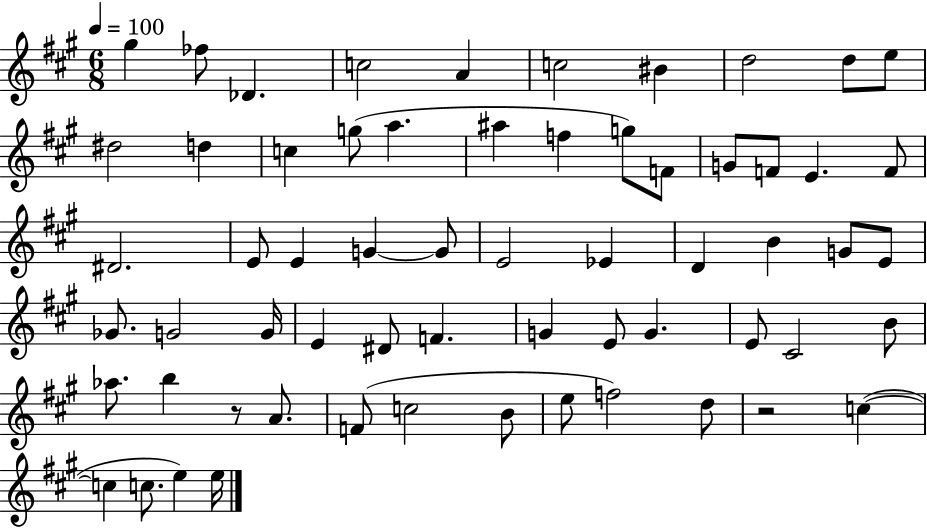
G#5/q Fb5/e Db4/q. C5/h A4/q C5/h B#4/q D5/h D5/e E5/e D#5/h D5/q C5/q G5/e A5/q. A#5/q F5/q G5/e F4/e G4/e F4/e E4/q. F4/e D#4/h. E4/e E4/q G4/q G4/e E4/h Eb4/q D4/q B4/q G4/e E4/e Gb4/e. G4/h G4/s E4/q D#4/e F4/q. G4/q E4/e G4/q. E4/e C#4/h B4/e Ab5/e. B5/q R/e A4/e. F4/e C5/h B4/e E5/e F5/h D5/e R/h C5/q C5/q C5/e. E5/q E5/s